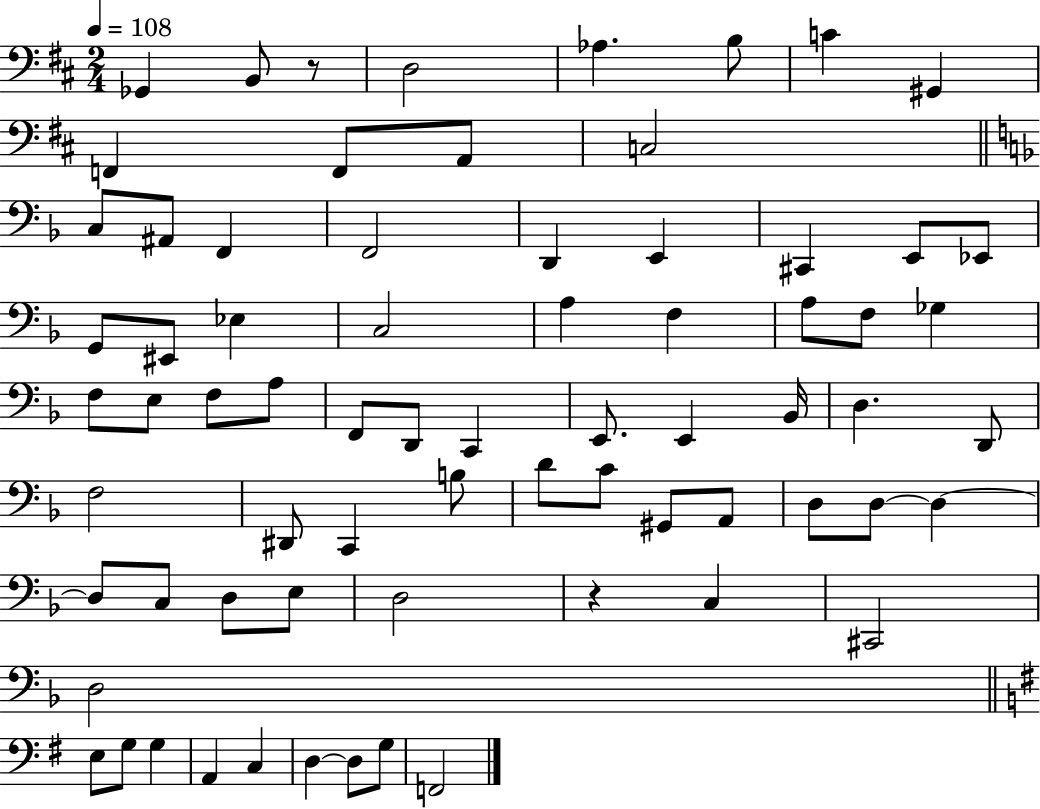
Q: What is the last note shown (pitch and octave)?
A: F2